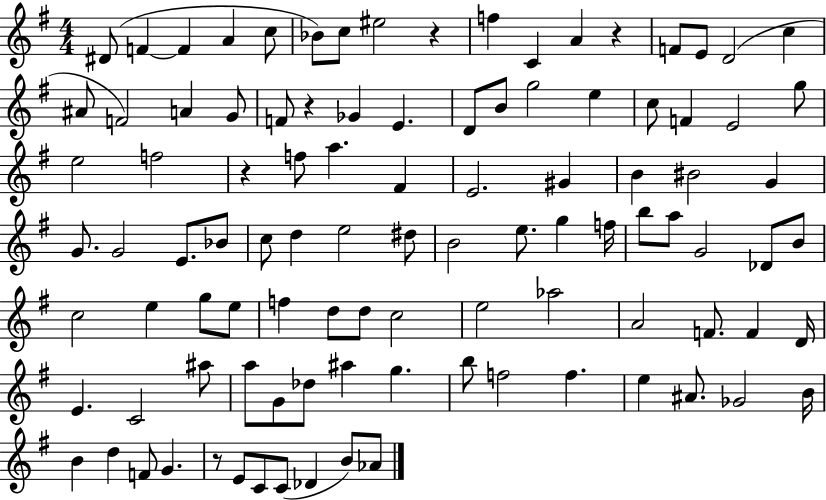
X:1
T:
M:4/4
L:1/8
K:G
(^D =F2- =F2 A2 c | _B) c ^e4 z2 | =f2 C2 A2 z2 | =F E (D4 c2 |
^A =F4) =A2 G | =F z2 _G2 E3 | D B g4 e2 | c =F2 E4 g |
e4 =f4 | z2 =f a3 ^F2 | E6 ^G2 | B2 ^B4 G2 |
G3/2 G4 E3/2 _B | c d2 e4 ^d | B4 e3/2 g2 =f/2 | b a G4 _D B |
c4 e2 g e | =f2 d d c4 | e4 _a4 | A4 =F3/2 =F2 D/2 |
E3 C4 ^a | a G _d ^a2 g3 | b =f4 =f3 | e2 ^A3/2 _G4 B/2 |
B2 d2 =F G3 | z E C (C _D2 B) _A |]